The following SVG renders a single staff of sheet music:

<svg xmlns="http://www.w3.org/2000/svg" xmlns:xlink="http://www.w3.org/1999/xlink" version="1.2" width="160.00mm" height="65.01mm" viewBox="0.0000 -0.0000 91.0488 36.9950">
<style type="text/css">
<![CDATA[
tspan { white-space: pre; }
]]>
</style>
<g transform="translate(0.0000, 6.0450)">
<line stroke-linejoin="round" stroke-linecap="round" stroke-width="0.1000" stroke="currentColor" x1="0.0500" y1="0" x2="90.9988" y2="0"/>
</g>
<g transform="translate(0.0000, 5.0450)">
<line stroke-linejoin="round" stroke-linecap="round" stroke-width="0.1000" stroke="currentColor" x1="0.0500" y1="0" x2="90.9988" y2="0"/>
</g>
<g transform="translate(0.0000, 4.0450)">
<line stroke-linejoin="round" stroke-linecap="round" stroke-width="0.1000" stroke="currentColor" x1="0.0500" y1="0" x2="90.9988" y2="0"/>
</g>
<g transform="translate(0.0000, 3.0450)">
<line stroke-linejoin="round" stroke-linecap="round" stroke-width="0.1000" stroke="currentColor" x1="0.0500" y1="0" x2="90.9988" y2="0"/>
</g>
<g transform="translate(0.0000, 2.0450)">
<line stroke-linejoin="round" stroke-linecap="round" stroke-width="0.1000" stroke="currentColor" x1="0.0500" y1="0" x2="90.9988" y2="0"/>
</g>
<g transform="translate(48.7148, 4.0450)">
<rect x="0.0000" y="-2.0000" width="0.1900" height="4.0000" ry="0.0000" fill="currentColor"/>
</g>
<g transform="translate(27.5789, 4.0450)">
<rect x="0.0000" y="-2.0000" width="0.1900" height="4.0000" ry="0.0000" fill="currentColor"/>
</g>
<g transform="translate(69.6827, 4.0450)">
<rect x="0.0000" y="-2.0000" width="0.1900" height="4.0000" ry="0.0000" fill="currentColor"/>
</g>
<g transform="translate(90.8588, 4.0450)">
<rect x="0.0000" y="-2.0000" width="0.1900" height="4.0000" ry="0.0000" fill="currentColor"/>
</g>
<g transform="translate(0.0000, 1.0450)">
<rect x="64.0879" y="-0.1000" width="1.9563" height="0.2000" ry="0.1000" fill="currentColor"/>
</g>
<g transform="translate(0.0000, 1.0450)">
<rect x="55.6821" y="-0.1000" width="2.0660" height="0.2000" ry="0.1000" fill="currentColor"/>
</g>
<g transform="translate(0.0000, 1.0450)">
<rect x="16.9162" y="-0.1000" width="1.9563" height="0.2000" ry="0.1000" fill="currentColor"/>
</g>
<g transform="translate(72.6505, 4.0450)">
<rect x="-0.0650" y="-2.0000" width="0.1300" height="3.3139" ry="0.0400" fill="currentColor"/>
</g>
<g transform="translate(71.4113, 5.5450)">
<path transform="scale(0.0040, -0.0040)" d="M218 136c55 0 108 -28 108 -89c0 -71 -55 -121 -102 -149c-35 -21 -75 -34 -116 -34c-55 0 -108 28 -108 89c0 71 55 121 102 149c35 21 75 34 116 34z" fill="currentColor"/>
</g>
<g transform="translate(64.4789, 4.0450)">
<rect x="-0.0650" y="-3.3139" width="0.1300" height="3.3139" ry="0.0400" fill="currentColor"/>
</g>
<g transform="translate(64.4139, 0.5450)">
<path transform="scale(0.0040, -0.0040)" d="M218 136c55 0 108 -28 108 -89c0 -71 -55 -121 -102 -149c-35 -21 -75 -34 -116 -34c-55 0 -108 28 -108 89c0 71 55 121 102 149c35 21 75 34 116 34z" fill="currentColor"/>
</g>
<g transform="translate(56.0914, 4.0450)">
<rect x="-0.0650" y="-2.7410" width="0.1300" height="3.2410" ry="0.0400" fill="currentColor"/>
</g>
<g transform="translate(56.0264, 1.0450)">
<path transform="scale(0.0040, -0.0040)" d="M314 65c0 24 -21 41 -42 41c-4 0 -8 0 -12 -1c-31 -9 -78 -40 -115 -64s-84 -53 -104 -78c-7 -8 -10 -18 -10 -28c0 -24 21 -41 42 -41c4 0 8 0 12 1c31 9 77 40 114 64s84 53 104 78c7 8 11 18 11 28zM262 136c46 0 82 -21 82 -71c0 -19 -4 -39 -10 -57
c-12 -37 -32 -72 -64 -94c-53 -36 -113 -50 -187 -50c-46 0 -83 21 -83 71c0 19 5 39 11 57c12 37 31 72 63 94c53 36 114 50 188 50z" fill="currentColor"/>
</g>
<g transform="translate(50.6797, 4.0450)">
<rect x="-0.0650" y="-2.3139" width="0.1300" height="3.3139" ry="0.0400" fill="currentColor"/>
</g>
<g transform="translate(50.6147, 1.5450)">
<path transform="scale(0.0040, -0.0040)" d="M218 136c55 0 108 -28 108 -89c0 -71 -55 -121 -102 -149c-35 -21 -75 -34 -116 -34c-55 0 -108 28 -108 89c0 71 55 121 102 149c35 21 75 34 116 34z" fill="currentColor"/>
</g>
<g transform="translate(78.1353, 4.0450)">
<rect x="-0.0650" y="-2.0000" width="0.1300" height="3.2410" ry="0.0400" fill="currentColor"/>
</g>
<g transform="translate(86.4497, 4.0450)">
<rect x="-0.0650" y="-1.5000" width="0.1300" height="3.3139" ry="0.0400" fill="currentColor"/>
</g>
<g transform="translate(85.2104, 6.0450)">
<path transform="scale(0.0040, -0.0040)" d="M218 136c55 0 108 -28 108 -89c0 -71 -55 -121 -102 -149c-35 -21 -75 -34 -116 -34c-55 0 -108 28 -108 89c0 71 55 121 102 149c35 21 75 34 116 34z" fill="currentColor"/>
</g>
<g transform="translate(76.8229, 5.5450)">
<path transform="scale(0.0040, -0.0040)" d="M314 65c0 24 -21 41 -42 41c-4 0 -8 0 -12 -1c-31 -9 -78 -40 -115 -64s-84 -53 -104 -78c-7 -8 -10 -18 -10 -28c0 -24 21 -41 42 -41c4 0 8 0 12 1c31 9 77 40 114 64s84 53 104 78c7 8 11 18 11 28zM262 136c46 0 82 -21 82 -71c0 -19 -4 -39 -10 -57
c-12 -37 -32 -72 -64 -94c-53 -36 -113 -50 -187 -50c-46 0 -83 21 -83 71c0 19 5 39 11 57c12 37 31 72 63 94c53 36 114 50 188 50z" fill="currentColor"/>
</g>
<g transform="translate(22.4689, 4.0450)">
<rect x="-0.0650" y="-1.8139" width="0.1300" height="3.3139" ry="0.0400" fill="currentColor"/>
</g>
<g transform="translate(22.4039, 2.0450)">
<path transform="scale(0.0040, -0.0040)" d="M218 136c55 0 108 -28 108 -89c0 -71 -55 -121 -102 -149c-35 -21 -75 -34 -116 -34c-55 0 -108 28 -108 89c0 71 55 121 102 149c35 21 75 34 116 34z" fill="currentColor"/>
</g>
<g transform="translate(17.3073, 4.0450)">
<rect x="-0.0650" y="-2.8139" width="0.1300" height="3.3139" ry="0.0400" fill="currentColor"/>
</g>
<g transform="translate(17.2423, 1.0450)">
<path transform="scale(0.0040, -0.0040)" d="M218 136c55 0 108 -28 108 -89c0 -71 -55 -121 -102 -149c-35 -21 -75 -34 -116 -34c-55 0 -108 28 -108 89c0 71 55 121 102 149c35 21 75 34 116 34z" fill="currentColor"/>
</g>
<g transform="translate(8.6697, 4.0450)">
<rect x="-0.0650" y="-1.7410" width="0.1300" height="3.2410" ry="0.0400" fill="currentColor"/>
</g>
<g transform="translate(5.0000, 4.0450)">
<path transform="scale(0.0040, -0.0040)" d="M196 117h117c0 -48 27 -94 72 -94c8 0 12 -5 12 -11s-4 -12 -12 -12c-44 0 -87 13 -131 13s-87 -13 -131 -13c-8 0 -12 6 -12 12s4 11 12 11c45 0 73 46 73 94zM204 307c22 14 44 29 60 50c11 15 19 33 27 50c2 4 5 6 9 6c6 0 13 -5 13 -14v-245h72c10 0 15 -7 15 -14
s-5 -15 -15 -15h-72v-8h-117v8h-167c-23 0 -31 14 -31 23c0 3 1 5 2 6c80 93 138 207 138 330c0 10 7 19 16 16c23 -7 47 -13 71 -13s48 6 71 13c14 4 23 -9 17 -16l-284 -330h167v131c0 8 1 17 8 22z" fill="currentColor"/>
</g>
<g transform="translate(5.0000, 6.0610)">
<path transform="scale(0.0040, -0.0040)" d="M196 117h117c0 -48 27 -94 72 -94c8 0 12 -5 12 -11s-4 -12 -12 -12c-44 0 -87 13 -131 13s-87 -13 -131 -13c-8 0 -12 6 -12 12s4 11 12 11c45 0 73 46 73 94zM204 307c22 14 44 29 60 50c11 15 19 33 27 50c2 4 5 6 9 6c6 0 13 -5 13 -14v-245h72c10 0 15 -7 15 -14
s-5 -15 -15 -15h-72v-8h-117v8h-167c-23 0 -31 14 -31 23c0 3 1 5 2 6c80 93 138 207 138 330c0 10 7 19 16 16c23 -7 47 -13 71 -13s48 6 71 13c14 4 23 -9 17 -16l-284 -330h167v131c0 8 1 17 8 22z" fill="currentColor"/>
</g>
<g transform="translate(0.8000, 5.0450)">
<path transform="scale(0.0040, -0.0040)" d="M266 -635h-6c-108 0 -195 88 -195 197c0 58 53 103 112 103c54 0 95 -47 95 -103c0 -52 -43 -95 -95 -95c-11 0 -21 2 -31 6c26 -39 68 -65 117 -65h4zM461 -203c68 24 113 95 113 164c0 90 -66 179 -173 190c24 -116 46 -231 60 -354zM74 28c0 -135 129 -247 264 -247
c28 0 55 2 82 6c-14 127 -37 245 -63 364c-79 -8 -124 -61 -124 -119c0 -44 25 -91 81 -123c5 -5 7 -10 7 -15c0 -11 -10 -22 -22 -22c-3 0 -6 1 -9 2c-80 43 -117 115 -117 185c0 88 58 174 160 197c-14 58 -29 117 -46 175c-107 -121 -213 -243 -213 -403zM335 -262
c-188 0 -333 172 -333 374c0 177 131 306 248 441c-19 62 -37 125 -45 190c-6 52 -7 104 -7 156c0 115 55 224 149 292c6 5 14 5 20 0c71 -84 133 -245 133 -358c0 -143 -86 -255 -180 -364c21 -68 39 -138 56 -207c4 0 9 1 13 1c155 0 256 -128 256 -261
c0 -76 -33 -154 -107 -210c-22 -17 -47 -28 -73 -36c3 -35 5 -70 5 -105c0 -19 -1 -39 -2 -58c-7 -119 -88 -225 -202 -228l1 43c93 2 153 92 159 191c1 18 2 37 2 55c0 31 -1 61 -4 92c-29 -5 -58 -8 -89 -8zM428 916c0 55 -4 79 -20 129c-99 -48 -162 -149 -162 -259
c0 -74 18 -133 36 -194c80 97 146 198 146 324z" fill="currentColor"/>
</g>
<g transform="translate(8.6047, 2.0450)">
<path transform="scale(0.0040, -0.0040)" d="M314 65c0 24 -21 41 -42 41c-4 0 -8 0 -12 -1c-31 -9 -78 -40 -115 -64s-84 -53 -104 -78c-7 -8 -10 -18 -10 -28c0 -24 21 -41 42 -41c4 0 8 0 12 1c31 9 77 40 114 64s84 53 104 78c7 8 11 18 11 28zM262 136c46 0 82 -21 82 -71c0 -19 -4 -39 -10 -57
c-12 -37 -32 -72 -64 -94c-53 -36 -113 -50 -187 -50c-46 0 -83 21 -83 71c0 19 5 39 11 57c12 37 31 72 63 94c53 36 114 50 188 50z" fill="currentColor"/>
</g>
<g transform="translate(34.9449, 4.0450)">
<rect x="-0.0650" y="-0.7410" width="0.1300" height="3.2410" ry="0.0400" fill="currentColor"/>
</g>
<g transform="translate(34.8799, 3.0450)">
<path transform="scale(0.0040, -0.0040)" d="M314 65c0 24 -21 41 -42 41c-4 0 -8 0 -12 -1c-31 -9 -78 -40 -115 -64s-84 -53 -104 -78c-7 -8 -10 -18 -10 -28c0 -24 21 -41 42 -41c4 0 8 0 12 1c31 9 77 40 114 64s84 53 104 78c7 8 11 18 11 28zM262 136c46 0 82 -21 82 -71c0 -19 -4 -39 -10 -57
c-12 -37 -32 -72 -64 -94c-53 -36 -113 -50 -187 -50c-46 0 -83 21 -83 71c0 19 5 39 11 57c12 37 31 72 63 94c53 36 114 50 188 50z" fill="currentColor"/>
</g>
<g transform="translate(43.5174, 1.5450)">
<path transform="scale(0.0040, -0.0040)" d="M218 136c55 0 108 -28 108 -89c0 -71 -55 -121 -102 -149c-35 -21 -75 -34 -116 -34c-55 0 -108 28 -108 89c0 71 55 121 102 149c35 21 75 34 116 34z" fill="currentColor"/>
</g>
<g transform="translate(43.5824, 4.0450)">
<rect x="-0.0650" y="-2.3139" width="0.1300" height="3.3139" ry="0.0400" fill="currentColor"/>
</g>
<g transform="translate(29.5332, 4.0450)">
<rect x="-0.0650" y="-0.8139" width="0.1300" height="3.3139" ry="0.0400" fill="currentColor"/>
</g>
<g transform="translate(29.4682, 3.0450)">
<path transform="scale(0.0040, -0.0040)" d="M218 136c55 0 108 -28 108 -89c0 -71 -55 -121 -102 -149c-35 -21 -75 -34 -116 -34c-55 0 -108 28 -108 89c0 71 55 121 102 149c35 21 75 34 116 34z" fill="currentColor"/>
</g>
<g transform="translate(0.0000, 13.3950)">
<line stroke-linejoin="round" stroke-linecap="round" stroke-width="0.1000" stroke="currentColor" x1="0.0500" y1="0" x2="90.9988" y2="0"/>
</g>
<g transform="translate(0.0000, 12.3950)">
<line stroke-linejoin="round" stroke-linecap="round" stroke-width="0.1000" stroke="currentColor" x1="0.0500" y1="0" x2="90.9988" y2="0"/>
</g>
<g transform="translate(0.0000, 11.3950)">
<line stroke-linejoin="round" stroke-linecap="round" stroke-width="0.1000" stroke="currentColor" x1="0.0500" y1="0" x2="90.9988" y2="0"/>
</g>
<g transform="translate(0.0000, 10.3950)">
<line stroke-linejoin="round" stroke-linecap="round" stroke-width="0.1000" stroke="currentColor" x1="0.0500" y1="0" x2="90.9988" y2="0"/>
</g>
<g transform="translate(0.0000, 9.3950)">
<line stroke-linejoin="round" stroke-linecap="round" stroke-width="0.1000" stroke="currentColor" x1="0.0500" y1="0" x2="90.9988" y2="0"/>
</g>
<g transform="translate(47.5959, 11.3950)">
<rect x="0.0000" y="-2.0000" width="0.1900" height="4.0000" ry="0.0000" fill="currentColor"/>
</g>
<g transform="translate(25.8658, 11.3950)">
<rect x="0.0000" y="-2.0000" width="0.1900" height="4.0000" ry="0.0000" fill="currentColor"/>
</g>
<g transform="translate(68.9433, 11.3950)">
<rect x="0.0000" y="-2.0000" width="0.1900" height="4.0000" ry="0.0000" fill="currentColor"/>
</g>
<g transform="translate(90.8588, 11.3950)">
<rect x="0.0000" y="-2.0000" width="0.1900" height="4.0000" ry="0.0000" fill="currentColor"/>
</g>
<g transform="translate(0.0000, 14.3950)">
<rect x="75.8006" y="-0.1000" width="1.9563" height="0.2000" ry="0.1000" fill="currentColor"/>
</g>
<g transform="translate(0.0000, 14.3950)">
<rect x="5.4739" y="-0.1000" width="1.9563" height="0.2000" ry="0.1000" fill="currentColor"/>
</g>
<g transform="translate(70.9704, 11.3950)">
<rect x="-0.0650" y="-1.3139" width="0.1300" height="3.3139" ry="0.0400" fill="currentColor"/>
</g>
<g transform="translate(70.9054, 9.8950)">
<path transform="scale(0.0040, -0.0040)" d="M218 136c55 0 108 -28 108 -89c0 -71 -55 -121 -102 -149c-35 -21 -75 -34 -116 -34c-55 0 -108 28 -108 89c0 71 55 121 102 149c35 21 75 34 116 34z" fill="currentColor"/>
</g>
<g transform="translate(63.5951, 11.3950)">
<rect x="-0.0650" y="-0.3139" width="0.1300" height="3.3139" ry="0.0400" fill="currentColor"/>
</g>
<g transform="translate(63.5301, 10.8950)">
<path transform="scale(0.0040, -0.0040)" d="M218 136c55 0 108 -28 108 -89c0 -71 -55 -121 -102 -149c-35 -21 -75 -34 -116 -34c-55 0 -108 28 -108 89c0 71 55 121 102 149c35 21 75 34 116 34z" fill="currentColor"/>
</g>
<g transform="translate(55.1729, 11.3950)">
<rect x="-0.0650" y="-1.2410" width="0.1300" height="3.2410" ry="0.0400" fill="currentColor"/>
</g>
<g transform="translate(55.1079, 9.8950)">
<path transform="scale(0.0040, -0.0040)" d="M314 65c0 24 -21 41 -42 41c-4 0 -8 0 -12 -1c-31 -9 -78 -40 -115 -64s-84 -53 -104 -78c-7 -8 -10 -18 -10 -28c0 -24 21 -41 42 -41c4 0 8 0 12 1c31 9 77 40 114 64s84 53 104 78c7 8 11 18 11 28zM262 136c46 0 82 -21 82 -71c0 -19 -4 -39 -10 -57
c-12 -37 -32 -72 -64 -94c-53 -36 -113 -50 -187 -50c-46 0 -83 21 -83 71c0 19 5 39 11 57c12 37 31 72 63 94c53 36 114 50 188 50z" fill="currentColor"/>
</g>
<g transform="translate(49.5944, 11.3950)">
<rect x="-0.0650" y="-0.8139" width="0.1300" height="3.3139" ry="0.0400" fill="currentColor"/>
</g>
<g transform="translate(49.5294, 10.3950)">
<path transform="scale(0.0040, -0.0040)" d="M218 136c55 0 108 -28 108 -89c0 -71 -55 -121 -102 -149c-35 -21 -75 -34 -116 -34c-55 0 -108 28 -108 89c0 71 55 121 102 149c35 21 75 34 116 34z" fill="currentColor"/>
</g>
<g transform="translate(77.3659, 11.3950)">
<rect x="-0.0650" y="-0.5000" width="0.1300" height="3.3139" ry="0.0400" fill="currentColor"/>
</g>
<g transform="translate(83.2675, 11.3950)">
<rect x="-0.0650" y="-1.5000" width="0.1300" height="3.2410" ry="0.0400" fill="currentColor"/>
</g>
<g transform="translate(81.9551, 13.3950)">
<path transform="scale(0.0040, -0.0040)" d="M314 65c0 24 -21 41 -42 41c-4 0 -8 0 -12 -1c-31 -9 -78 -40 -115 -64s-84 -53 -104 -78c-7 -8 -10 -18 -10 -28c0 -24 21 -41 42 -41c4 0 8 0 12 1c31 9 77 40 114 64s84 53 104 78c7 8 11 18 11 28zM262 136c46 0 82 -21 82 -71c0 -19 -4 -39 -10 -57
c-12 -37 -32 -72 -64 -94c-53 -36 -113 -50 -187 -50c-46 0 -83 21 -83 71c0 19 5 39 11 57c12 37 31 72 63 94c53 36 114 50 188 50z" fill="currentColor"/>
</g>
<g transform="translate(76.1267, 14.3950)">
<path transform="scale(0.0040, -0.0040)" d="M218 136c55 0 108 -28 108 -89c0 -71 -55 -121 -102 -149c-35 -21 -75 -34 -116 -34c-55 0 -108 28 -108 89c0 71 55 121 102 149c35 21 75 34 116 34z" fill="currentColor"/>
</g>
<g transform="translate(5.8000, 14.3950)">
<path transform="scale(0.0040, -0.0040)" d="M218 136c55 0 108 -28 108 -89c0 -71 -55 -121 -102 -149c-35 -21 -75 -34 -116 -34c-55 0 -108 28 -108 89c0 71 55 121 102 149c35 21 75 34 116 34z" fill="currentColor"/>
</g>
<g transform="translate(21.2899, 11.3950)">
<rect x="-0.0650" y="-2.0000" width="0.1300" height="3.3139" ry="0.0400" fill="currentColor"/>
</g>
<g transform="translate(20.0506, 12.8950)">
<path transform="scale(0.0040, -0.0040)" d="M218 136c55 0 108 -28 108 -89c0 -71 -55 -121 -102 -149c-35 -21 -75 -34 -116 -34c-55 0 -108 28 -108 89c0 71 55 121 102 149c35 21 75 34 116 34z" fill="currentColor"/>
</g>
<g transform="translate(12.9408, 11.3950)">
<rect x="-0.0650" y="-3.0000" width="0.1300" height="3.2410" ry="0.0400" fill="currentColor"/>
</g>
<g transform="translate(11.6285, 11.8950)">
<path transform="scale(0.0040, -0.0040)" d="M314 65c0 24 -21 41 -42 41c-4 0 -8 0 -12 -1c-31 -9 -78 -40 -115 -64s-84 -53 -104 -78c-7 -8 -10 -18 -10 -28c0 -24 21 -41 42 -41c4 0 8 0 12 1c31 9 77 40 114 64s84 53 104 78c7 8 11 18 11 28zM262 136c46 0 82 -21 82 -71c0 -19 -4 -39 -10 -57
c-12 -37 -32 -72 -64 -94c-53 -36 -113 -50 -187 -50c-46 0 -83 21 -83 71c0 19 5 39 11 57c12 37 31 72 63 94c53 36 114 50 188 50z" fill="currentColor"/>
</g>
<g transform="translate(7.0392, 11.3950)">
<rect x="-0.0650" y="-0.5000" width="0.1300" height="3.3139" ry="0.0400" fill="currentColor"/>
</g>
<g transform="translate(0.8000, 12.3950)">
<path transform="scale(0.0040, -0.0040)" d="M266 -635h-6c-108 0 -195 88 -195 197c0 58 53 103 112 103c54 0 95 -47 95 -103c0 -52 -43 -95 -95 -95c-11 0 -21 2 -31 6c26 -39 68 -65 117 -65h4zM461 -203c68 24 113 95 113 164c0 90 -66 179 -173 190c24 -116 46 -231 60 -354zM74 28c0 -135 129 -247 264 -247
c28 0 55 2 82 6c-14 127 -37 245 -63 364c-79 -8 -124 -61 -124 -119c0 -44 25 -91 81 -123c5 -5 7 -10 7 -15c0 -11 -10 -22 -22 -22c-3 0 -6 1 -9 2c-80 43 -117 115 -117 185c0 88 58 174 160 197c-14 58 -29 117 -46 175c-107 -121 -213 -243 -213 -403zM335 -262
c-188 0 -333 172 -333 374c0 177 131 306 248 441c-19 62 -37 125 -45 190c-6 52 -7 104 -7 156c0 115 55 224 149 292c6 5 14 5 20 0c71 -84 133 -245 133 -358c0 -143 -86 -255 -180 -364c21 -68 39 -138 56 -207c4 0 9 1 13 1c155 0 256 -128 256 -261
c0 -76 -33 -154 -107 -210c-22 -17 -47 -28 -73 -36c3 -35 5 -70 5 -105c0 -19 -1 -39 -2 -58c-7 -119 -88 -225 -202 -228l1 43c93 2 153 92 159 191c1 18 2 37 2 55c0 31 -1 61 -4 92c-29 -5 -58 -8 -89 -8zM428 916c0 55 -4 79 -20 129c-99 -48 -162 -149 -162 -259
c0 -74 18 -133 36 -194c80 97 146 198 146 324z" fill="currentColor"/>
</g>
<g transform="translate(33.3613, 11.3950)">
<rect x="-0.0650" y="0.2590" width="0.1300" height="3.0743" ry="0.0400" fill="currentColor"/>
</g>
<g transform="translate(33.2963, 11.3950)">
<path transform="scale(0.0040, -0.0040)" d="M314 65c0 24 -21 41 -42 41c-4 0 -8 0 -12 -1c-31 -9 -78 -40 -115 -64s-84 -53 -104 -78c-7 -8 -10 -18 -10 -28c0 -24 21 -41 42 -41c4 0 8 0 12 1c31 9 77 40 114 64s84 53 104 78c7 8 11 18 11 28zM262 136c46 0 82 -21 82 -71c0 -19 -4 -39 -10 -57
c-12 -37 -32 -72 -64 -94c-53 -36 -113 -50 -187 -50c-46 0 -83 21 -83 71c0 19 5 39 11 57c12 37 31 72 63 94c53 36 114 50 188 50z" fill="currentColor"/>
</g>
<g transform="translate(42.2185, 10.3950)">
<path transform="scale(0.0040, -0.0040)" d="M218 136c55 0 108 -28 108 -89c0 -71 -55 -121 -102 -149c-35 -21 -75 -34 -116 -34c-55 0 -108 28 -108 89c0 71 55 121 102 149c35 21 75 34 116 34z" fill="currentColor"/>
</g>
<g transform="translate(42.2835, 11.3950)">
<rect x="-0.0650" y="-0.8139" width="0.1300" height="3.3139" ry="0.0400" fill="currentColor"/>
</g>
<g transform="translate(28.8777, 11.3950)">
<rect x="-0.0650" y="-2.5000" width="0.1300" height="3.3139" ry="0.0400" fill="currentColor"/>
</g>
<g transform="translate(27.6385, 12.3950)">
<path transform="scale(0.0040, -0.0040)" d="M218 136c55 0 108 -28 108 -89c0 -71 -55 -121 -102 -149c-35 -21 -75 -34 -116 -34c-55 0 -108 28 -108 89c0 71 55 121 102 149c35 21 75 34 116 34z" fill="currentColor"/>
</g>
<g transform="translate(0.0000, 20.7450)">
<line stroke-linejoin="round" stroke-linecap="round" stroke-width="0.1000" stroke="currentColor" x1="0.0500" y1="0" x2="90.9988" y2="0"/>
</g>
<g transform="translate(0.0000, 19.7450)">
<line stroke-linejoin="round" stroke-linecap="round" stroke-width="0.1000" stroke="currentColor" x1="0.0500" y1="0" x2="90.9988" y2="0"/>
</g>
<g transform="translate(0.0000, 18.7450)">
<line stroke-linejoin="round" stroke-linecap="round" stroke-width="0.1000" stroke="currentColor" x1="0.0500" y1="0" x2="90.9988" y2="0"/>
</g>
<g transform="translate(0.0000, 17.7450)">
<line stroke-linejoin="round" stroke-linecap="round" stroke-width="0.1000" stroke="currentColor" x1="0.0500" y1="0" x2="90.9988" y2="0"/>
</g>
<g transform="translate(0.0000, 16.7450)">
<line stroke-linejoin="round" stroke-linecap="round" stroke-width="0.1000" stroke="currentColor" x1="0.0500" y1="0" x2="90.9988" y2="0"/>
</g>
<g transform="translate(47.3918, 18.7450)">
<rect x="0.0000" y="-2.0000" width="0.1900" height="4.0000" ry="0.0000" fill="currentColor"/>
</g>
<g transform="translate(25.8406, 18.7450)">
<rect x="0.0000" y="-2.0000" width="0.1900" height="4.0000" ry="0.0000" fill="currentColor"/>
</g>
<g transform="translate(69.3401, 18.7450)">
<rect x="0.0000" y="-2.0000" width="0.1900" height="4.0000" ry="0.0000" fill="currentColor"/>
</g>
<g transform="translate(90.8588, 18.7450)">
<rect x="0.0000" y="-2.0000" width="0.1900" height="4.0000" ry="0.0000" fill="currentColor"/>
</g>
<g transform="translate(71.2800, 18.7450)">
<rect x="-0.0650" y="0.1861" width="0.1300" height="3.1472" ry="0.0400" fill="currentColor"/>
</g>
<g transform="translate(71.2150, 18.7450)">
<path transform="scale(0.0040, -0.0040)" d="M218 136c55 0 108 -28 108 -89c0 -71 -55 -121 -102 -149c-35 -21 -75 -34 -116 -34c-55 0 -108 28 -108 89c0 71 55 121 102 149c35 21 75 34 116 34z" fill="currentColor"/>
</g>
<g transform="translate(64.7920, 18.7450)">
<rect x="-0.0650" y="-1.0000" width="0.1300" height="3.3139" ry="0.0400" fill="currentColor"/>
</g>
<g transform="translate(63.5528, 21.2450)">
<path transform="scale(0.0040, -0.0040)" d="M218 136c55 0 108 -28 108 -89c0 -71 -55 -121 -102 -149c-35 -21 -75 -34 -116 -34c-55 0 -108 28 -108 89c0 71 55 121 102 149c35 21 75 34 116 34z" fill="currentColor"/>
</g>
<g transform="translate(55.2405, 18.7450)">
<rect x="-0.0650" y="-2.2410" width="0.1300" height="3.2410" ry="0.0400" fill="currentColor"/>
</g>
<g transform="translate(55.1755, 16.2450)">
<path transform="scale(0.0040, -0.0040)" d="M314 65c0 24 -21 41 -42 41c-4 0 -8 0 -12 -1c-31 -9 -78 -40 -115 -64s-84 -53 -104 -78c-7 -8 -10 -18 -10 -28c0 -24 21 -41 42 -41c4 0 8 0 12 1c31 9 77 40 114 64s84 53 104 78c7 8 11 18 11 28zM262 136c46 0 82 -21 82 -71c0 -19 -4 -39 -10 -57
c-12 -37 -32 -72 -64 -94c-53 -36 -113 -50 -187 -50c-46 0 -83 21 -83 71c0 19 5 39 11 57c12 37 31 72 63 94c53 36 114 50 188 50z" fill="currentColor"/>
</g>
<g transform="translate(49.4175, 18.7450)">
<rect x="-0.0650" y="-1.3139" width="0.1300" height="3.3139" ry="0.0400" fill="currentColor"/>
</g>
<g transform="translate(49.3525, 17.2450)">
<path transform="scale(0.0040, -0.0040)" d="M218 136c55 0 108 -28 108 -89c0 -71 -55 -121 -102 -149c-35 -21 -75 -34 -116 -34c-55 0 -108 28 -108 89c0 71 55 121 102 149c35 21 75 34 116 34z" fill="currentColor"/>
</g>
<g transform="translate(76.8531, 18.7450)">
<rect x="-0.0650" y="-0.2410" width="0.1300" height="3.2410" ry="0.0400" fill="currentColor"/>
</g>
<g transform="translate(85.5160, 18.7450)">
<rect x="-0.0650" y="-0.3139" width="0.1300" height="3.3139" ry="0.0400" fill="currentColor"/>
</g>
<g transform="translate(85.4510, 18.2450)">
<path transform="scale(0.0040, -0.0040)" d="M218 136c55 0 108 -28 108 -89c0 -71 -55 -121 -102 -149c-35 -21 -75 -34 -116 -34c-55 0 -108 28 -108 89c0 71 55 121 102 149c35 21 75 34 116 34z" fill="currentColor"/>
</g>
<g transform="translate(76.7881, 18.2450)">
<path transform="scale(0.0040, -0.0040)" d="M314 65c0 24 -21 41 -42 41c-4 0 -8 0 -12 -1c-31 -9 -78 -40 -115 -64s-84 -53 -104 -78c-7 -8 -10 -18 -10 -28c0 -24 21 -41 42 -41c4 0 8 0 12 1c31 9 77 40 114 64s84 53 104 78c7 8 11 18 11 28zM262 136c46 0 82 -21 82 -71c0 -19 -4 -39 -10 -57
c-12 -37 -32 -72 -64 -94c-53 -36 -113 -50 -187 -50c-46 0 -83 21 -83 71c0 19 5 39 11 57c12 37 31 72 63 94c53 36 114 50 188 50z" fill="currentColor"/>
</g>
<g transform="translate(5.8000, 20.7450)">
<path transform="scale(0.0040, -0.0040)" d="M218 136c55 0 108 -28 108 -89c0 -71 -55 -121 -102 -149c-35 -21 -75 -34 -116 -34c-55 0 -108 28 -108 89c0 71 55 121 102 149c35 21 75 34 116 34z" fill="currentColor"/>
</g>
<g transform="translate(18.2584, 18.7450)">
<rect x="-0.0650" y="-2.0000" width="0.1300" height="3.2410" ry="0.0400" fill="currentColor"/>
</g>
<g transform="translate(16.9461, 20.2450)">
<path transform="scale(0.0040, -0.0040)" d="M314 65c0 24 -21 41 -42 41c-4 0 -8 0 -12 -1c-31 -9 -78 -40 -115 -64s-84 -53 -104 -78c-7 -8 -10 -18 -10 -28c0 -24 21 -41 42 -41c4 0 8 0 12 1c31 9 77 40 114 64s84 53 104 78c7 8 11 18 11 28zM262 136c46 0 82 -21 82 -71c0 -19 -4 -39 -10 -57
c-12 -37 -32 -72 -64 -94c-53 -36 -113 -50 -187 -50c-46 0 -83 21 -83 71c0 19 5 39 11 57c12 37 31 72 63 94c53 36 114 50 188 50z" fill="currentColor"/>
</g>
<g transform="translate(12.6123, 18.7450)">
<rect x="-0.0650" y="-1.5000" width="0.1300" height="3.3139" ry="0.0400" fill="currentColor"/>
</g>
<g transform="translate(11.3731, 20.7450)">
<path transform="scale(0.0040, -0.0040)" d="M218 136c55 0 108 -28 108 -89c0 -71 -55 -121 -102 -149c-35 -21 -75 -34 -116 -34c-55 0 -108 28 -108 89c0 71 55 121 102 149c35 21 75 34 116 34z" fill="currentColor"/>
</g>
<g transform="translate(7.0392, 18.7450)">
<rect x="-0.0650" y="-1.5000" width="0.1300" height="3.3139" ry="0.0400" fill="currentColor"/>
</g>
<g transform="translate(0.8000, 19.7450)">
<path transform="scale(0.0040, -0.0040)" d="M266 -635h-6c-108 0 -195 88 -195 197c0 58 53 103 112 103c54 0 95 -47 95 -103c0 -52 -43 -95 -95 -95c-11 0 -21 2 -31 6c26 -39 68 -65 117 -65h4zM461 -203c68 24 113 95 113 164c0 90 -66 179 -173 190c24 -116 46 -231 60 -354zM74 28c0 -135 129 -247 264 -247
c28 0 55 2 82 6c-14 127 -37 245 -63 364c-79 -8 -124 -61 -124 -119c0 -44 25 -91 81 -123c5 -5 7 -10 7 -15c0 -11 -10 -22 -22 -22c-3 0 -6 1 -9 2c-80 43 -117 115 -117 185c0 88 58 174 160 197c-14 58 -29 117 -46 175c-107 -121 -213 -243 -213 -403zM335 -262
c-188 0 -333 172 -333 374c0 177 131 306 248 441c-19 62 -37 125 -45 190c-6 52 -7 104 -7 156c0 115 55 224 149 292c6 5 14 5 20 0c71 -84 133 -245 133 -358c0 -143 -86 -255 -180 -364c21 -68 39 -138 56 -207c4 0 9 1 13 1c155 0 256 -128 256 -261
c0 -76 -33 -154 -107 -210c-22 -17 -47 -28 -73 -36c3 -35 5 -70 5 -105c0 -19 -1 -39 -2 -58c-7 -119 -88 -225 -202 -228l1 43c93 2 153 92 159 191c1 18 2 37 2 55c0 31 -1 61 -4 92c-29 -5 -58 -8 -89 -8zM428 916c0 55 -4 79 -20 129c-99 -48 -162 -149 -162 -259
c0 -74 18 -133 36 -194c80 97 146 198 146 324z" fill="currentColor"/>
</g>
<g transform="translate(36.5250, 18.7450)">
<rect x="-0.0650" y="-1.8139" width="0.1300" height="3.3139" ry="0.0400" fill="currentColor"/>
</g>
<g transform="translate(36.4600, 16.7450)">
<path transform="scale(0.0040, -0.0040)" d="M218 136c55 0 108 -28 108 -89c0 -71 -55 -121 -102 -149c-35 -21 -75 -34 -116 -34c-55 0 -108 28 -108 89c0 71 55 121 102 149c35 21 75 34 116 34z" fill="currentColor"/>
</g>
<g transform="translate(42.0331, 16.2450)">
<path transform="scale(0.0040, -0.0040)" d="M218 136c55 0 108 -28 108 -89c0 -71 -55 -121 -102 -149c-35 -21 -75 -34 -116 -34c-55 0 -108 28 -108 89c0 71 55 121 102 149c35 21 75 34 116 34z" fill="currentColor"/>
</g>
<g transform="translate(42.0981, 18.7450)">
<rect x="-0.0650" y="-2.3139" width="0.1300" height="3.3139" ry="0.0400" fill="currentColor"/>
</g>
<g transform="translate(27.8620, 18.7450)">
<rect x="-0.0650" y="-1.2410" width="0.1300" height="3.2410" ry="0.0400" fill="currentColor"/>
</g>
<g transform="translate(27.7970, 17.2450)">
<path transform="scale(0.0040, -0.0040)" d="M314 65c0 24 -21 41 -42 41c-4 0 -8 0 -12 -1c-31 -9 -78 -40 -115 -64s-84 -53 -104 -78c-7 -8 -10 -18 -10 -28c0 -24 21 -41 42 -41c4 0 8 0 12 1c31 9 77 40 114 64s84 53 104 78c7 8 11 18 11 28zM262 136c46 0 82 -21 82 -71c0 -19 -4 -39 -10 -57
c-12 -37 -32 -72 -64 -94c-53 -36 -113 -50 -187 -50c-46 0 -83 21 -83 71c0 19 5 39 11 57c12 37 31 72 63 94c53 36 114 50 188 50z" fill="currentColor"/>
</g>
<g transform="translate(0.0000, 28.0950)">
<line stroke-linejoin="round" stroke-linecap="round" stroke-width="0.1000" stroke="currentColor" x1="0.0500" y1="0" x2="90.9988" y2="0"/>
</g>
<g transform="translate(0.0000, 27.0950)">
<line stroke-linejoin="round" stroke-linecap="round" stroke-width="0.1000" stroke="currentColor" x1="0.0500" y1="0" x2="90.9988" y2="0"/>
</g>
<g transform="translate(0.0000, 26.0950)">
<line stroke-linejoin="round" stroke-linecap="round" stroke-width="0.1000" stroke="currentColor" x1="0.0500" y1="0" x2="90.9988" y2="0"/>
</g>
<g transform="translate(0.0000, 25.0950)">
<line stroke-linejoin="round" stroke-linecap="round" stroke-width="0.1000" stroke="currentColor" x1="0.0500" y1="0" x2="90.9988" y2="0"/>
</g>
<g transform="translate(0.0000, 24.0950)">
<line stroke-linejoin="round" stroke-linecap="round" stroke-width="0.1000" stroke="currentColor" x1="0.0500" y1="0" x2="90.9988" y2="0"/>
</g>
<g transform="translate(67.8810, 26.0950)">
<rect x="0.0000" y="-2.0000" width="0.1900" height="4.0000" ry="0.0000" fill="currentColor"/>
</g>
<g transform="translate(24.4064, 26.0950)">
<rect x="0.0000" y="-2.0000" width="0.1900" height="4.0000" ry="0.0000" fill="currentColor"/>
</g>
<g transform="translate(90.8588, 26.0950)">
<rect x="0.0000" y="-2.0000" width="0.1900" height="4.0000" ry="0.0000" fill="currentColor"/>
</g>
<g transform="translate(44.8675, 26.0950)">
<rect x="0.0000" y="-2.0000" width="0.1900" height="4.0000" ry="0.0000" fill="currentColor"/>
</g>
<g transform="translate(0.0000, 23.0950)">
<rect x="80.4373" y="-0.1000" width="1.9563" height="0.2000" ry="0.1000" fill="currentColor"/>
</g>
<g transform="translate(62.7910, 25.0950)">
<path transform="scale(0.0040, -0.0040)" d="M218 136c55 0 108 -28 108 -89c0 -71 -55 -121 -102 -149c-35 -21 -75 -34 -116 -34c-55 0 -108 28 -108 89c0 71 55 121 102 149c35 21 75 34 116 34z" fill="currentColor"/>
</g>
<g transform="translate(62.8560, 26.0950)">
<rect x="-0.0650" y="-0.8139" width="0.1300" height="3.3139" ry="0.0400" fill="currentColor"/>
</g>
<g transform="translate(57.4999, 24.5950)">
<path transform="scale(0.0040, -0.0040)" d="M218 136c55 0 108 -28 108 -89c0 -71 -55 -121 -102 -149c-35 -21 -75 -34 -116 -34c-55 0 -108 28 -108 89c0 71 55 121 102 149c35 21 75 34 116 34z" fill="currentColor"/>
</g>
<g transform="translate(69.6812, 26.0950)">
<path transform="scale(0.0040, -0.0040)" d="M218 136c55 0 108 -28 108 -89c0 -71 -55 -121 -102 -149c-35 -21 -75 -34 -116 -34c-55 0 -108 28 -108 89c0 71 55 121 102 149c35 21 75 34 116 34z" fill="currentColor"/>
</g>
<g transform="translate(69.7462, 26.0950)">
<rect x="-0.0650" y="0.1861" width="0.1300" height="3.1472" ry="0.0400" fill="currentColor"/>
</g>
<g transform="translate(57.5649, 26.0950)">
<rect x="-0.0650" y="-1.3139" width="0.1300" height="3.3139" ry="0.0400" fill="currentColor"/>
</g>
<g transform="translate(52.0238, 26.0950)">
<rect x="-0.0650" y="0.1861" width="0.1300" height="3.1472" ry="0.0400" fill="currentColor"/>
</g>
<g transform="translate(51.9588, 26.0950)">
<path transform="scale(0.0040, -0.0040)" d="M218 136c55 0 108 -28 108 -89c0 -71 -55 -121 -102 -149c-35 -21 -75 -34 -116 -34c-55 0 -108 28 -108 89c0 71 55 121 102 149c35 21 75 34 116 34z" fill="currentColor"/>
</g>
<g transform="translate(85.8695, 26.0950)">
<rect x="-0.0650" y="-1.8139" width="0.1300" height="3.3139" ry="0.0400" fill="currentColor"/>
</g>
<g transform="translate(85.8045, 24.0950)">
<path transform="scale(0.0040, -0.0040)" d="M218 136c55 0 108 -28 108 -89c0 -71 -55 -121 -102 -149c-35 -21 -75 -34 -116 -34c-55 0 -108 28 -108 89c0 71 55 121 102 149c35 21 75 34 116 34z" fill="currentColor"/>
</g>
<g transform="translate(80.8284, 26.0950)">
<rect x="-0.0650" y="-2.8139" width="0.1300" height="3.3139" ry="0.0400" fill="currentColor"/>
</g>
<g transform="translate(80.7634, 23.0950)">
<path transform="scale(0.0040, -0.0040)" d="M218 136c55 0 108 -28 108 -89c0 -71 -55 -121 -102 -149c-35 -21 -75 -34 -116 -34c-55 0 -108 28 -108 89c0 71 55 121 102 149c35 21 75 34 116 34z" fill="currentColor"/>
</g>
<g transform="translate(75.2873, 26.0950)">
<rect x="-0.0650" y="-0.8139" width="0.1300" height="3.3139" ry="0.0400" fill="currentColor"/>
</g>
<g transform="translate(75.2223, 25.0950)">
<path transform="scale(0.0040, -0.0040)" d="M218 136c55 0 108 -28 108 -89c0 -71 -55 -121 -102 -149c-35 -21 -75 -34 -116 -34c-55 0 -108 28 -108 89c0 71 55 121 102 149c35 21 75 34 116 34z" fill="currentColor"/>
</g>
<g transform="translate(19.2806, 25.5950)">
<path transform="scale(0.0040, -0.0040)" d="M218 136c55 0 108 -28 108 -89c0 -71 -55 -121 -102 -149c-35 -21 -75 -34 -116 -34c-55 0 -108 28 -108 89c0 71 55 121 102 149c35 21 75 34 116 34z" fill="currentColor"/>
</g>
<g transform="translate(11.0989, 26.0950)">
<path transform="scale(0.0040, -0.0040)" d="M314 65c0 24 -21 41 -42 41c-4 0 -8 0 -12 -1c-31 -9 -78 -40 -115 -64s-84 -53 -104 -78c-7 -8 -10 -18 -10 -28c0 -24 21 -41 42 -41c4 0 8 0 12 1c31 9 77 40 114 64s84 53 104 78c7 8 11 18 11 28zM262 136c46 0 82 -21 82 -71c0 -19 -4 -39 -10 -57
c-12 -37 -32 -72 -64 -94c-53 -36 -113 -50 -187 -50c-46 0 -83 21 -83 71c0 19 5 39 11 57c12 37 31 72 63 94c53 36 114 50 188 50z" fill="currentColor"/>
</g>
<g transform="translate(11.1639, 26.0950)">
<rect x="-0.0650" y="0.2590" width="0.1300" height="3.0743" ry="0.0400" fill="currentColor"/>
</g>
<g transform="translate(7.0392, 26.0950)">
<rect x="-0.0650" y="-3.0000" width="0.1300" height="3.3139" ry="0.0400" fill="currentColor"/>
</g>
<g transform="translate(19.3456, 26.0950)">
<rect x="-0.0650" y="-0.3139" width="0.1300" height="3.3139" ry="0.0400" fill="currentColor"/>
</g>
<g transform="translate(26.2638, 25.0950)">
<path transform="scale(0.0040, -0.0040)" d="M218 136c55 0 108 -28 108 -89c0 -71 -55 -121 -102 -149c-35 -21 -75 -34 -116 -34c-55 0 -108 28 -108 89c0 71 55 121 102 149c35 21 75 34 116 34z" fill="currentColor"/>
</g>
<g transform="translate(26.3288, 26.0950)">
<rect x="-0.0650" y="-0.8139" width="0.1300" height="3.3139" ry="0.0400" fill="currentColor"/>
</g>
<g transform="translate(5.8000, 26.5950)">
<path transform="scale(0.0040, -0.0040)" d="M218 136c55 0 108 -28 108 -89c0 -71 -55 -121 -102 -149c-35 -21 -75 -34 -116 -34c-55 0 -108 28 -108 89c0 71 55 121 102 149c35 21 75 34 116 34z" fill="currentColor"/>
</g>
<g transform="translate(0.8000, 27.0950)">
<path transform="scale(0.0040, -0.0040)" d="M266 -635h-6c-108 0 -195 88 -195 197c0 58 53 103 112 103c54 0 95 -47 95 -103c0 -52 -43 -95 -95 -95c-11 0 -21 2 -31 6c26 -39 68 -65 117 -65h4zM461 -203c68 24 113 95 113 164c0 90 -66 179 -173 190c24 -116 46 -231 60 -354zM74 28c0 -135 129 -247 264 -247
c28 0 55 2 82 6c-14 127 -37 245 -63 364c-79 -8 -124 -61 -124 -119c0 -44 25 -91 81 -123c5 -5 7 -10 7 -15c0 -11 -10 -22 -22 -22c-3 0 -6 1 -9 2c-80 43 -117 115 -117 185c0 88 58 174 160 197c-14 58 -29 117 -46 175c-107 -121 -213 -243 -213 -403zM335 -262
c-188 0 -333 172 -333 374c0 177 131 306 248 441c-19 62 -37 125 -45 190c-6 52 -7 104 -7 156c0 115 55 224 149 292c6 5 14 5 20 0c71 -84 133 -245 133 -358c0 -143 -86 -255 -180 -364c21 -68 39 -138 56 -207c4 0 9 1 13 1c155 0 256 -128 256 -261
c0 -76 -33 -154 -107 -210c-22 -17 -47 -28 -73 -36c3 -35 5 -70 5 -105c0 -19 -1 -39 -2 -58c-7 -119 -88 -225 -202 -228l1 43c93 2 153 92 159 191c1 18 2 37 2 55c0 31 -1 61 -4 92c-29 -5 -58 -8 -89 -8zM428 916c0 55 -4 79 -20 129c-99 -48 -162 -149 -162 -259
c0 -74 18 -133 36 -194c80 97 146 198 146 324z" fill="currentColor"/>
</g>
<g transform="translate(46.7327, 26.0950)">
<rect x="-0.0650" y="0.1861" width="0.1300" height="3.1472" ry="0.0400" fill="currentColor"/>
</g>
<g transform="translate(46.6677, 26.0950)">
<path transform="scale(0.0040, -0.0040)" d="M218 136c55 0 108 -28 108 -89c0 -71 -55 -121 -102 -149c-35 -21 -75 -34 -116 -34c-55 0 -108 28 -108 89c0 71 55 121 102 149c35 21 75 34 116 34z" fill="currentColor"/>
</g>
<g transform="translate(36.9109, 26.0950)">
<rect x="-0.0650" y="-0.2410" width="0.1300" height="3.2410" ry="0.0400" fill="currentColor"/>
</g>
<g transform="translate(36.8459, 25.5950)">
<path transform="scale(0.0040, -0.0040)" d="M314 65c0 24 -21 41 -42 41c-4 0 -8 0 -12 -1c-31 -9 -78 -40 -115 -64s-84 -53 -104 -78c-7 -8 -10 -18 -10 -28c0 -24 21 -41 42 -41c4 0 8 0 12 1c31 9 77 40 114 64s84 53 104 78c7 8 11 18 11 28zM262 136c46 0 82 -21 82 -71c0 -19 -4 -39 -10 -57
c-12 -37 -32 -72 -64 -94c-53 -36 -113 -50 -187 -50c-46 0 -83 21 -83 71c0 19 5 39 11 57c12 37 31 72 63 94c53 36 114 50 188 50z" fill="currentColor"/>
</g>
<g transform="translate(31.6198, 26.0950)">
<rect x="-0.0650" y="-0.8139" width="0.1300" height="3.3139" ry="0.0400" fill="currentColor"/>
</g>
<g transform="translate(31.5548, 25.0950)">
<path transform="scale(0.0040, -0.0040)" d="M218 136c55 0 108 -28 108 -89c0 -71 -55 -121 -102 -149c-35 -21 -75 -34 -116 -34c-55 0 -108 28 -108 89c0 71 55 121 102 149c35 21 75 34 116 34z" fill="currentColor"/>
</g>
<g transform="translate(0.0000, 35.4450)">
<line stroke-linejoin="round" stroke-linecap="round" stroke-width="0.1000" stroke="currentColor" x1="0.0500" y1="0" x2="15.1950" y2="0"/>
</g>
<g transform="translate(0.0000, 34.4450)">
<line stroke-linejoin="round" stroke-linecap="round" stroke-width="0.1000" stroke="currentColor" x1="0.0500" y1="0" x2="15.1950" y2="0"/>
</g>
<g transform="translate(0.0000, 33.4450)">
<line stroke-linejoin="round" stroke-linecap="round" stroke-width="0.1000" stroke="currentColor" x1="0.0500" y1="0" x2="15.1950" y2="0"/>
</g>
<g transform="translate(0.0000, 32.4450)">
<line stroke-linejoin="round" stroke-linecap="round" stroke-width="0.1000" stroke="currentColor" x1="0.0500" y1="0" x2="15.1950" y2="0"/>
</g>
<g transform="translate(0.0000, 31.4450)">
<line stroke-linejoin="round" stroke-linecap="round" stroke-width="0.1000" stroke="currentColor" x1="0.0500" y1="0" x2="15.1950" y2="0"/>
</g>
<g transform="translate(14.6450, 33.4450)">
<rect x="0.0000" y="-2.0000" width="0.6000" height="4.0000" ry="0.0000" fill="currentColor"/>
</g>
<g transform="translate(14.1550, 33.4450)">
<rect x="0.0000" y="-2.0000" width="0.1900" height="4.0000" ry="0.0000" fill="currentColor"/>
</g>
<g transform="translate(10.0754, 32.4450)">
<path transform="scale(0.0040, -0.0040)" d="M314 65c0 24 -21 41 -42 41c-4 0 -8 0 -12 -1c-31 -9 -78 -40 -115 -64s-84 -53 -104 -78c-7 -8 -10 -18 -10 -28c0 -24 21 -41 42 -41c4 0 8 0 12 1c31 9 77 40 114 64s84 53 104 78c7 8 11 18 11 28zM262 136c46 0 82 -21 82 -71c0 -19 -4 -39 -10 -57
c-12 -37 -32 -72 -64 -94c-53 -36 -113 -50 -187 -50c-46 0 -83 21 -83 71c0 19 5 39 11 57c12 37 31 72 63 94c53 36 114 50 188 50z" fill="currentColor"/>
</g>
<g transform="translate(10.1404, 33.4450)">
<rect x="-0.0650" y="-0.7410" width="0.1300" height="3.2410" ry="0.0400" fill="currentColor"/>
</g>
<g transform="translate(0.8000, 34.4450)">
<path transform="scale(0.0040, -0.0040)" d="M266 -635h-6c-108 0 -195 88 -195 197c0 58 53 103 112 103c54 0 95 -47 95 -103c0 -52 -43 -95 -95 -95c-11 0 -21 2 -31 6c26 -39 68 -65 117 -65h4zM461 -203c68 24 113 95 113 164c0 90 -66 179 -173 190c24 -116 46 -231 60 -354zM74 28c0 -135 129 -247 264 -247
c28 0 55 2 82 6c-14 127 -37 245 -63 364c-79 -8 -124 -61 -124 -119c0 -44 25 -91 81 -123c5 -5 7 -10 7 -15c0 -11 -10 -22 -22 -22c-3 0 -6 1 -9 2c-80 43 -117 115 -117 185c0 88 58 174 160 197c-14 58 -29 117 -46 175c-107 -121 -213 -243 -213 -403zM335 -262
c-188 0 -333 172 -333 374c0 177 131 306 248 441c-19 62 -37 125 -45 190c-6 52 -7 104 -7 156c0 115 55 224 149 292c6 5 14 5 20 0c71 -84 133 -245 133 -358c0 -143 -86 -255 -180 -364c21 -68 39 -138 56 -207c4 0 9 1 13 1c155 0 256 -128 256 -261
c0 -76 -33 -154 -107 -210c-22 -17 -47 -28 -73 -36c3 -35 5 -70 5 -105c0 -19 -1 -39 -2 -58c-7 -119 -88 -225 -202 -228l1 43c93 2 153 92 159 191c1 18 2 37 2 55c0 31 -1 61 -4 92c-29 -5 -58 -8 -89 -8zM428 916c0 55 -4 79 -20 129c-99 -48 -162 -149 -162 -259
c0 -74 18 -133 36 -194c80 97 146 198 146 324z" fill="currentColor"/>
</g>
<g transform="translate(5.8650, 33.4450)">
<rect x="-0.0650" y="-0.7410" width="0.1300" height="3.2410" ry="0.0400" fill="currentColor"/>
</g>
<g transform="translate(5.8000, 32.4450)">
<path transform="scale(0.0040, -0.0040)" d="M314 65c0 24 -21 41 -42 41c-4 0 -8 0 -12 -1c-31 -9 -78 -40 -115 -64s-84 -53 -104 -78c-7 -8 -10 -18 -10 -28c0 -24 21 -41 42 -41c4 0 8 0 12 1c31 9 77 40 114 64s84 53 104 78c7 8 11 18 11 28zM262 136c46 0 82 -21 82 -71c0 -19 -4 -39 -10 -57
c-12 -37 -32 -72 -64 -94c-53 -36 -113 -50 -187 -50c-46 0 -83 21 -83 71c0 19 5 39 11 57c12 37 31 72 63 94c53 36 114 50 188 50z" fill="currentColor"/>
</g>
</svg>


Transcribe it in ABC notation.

X:1
T:
M:4/4
L:1/8
K:C
f4 a2 f2 | d2 d4 g2 | g2 a4 b2 | F2 F4 E2 |
C2 A4 F2 | G2 B4 d2 | d2 e4 c2 | e2 C2 E4 |
E2 E2 F4 | e4 f2 g2 | e2 g4 D2 | B2 c4 c2 |
A2 B4 c2 | d2 d2 c4 | B2 B2 e2 d2 | B2 d2 a2 f2 |
d4 d4 |]